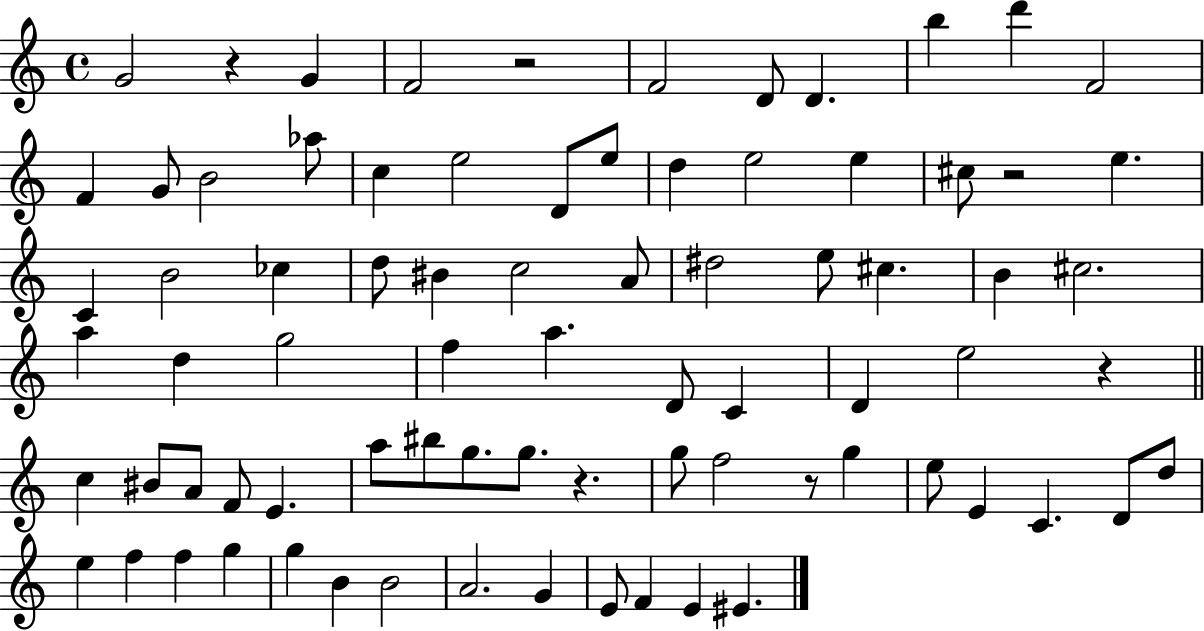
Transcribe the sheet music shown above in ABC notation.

X:1
T:
M:C
L:1/8
K:C
G4 z2 G2 | F4 z4 | F4 D D3 | b2 d'2 F4 |
F2 G B4 _a | c2 e4 D e | d2 e4 e2 | ^c z4 e3 |
C2 B4 _c2 | d ^B2 c4 A | ^d4 e ^c3 | B2 ^c6 |
a2 d2 g4 | f2 a3 D C2 | D2 e4 z2 ||
K:Am
c2 ^B A F E3 | a ^b g3/2 g3/2 z3 | g f4 z g2 | e E2 C3 D d |
e2 f2 f2 g2 | g2 B2 B4 | A6 G2 | E F2 E2 ^E3 |]